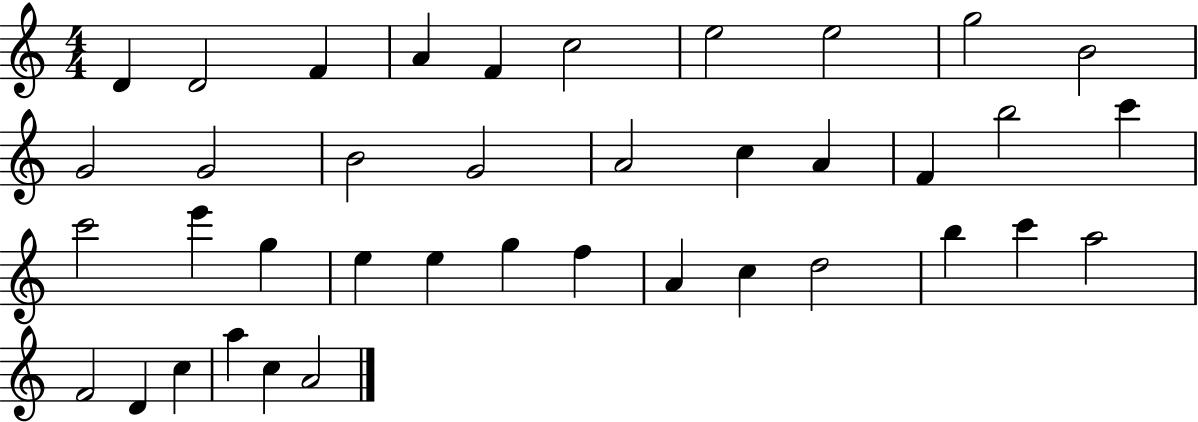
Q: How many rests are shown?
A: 0